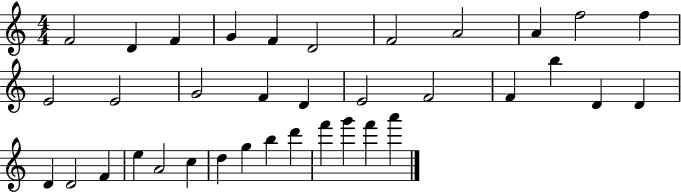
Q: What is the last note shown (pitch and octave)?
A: A6